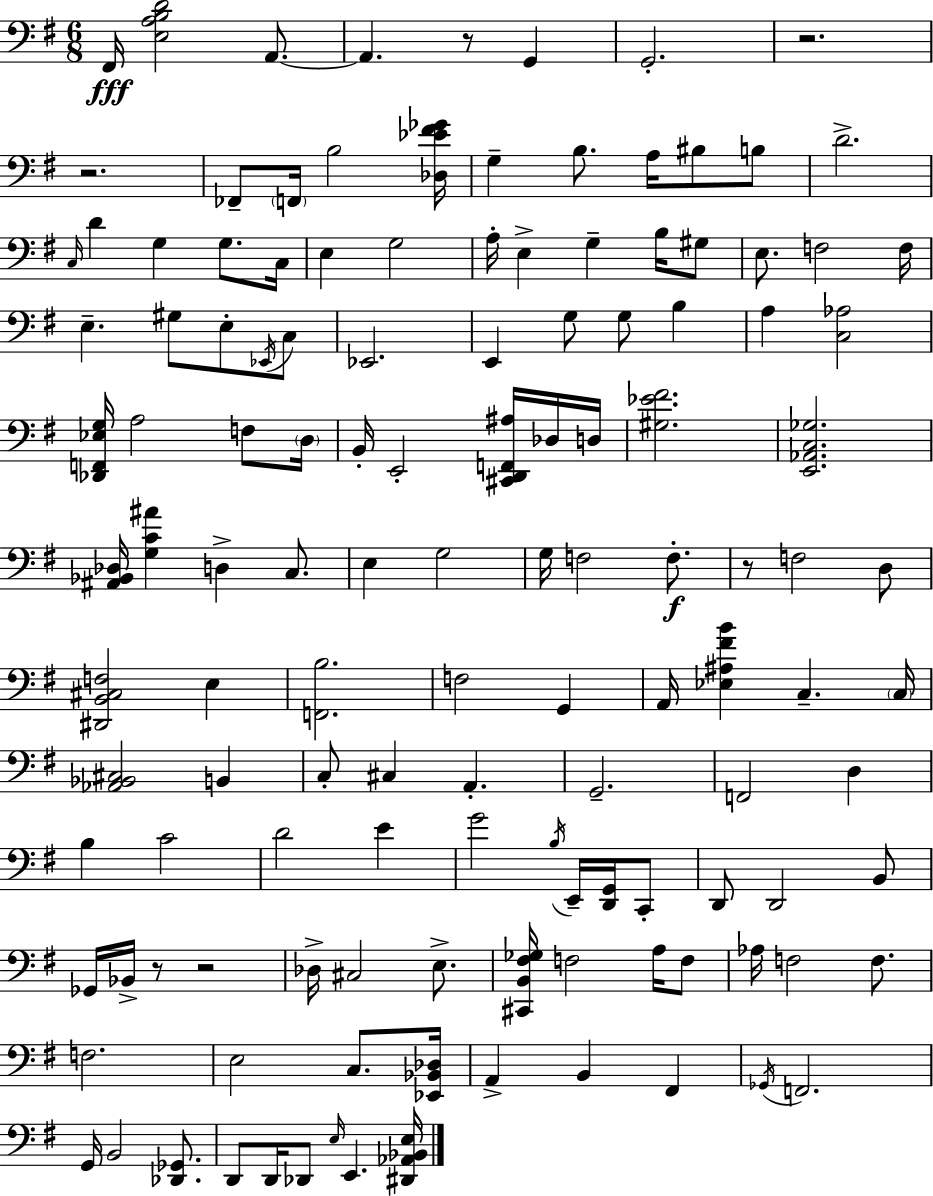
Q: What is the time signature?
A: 6/8